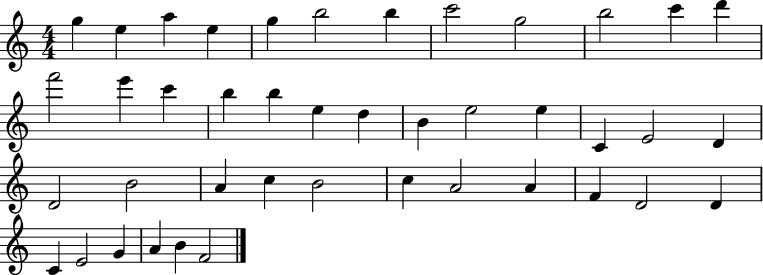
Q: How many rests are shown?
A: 0